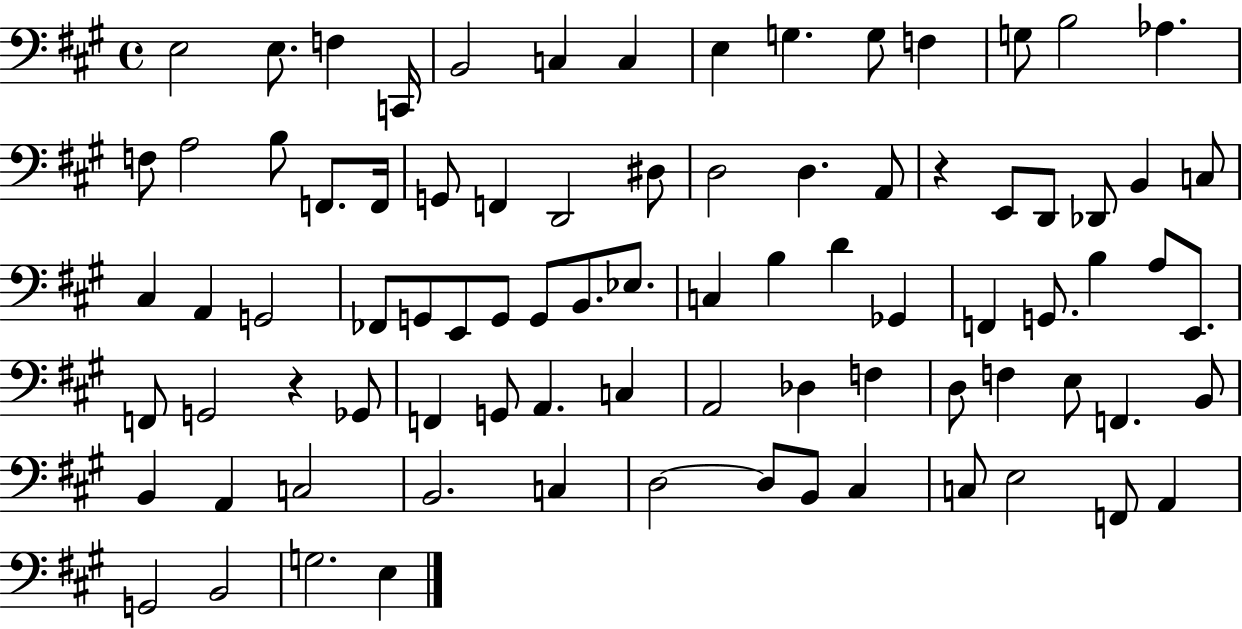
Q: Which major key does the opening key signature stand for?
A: A major